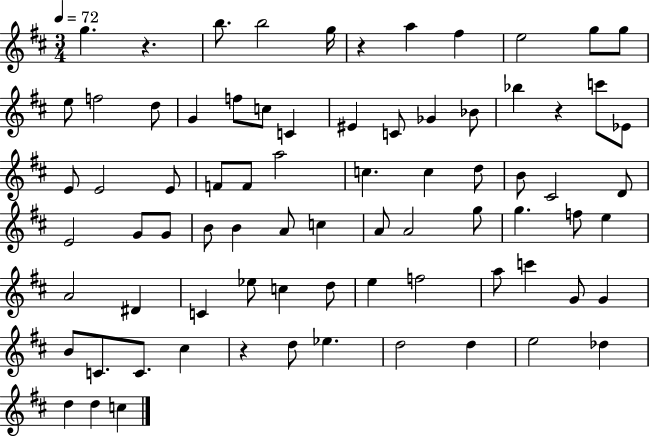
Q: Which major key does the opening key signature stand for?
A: D major